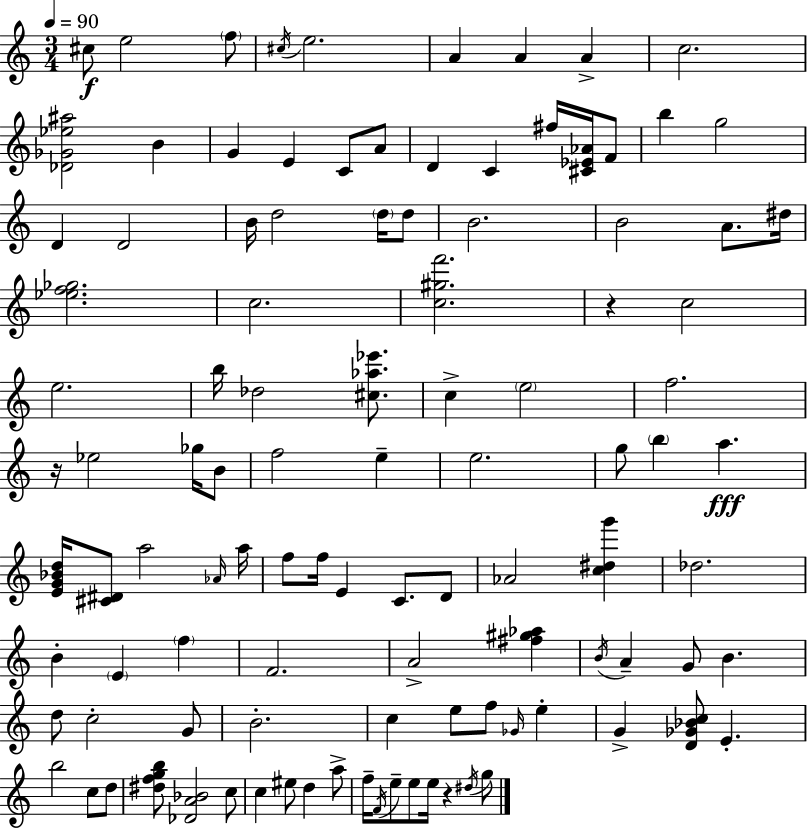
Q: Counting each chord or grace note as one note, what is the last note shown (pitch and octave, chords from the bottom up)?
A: G5